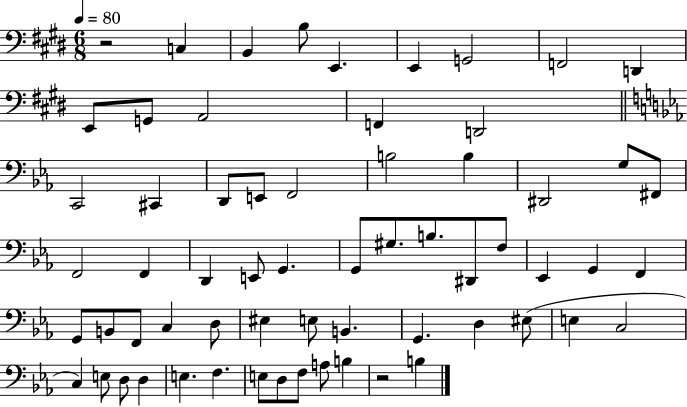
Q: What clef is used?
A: bass